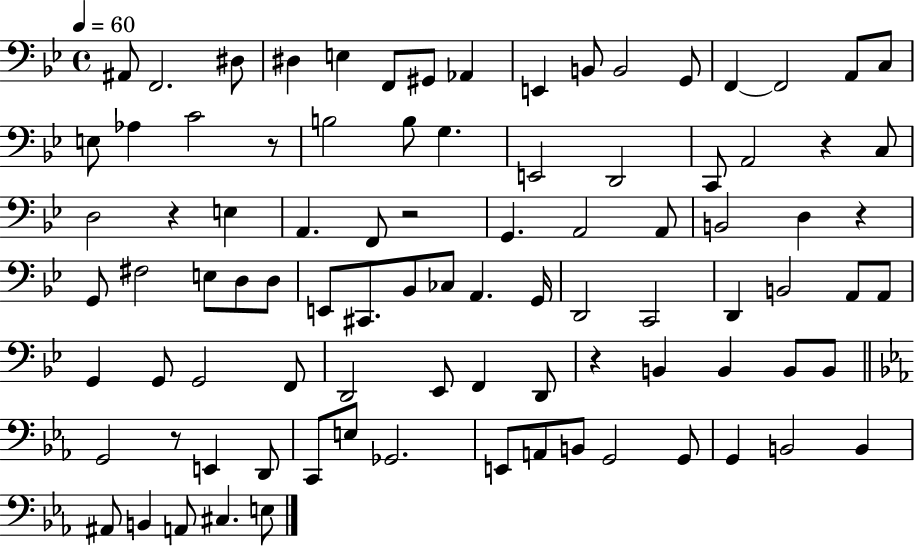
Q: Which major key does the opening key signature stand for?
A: Bb major